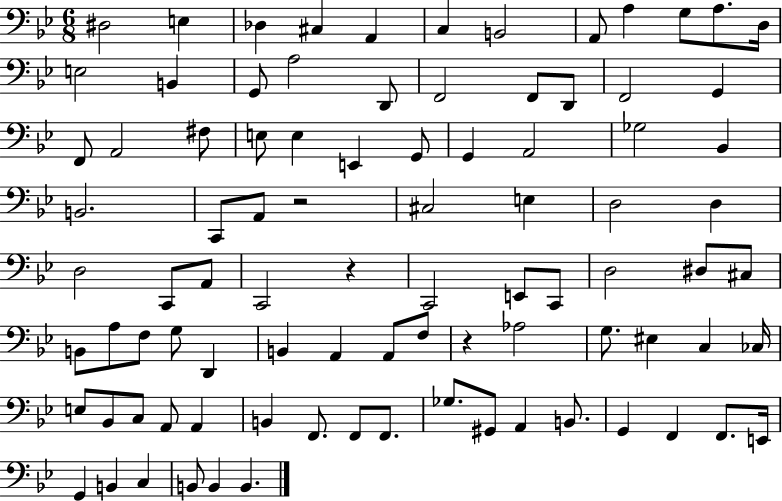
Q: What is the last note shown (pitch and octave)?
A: B2